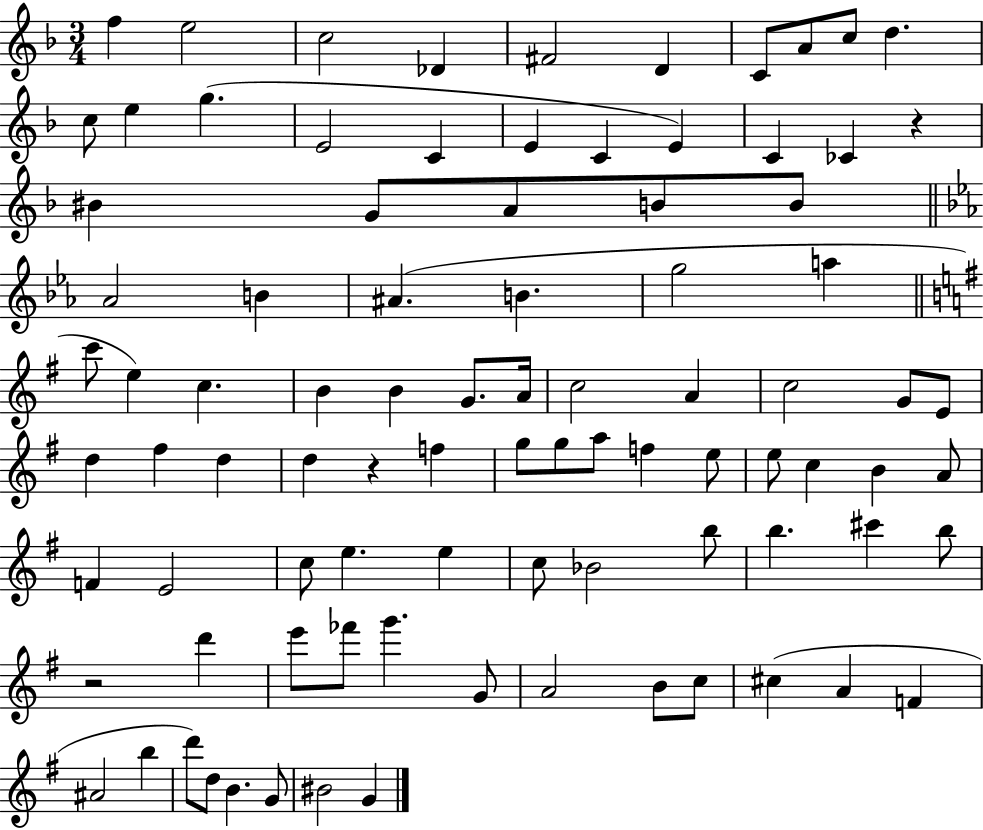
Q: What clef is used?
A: treble